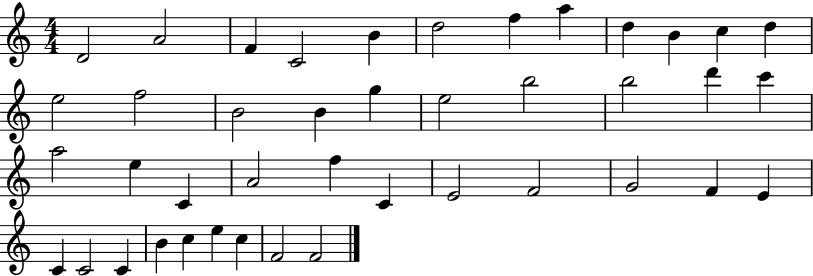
X:1
T:
M:4/4
L:1/8
K:C
D4 A4 | F2 C4 B2 | d4 f2 a2 | d2 B2 c2 d2 |
e4 f4 | B4 B2 g2 | e4 b4 | b4 d'2 c'2 |
a4 e2 C2 | A4 f2 C2 | E4 F4 | G4 F2 E2 |
C2 C4 C2 | B2 c2 e2 c2 | F4 F4 |]